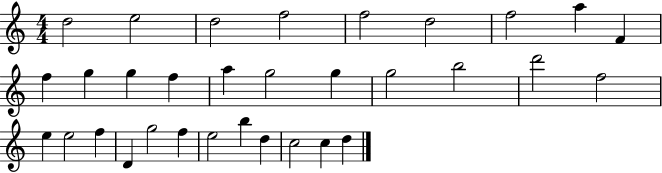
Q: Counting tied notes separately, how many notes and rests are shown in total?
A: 32